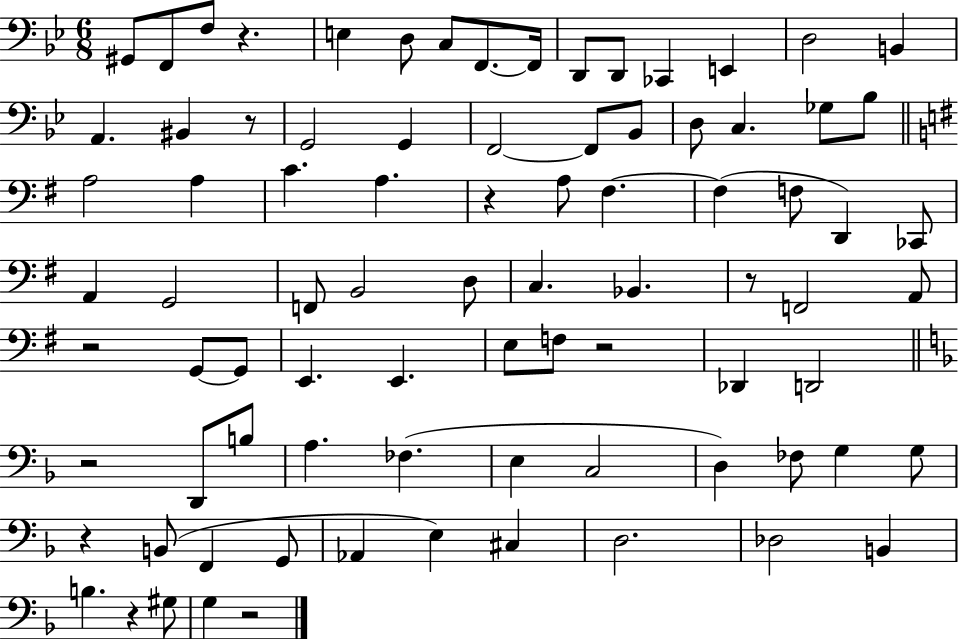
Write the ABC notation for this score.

X:1
T:
M:6/8
L:1/8
K:Bb clef=bass
^G,, F,, F, z3 | =E,2 D, C, F,,3/2- F,,/2 | D,, D,, _C,,2 =E,,2 | D,4 =B,,2 |
A,,3 ^B,,2 z | G,,4 G,,2 | F,,4- F,, B,, | D, C,3 _G, B, ||
K:G clef=bass
A,4 A,2 | C3 A,3 | z2 A, F,3- | (F,2 =F, D,,2) _C,, |
A,,2 G,,4 | =F,, B,,4 D, | C,3 _B,,3 | z =F,,4 A,, |
z4 G,,- G,, | E,,3 E,,3 | E, =F, z4 | _D,,2 =D,,4 ||
K:Dm clef=bass
z4 D,, =B, | A,3 (_F,3 | E,2 C,4 | D,2) _F, G,2 G, |
z2 (=B,, F,,2 G,, | _A,,2 E,2) ^C,2 | D,6 | _D,4 =B,,2 |
=B,3 z2 ^G, | G,2 z4 |]